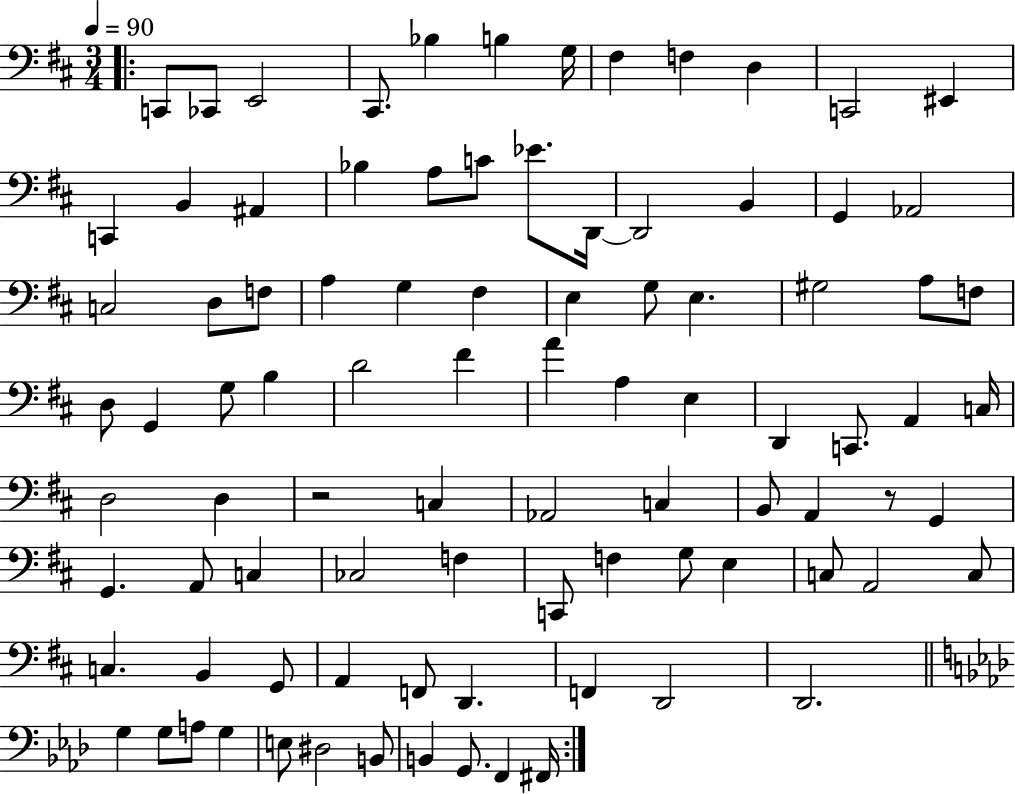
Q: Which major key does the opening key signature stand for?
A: D major